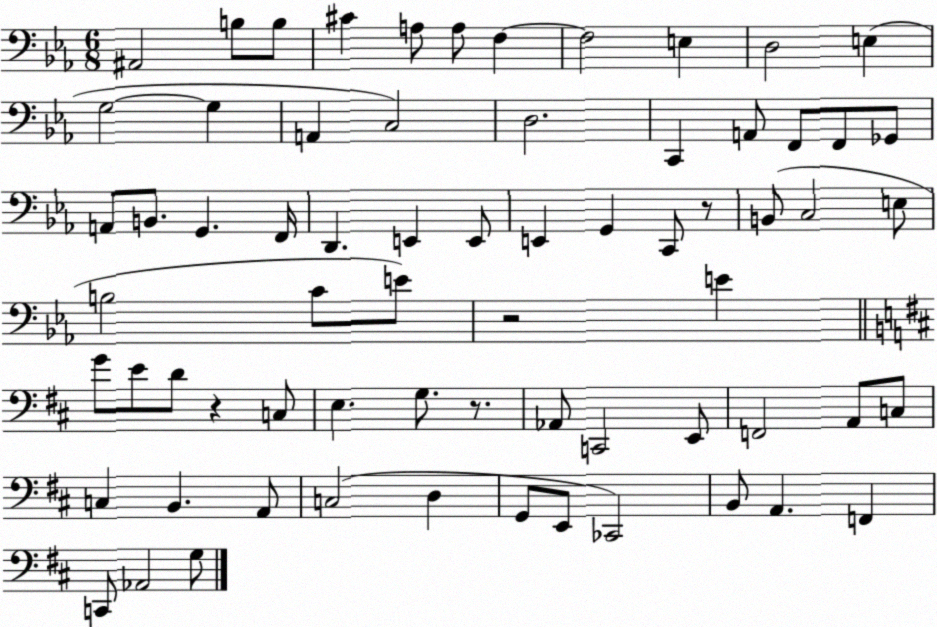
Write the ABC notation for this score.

X:1
T:
M:6/8
L:1/8
K:Eb clef=bass
^A,,4 =B, =B, | ^C2 =A, =A, F,2- | F,4 =E,2 | D,4 (=E,2 |
G,4- G,2 | =A,,2 C,4) | D,6 | C,,2 =A,, F,, F,, _G,, |
=A,, =B,,3/2 G,,3 F,,/2 | D,,3 =E,,2 =E,, | =E,,2 G,,2 C,, z | (=B,, C,4 =E, |
=B,4 C =E) | z4 =E2 ||
K:Bm clef=bass
G E D z2 =C, | E,3 G,3/2 z3/2 | _A,, =C,,4 E,, | =F,,4 A,, =C, |
=C,2 B,,3 A,, | (=C,4 D,2 | G,, E,, _C,,4) | B,, A,,3 =F,,2 |
=C,, _A,,4 G, |]